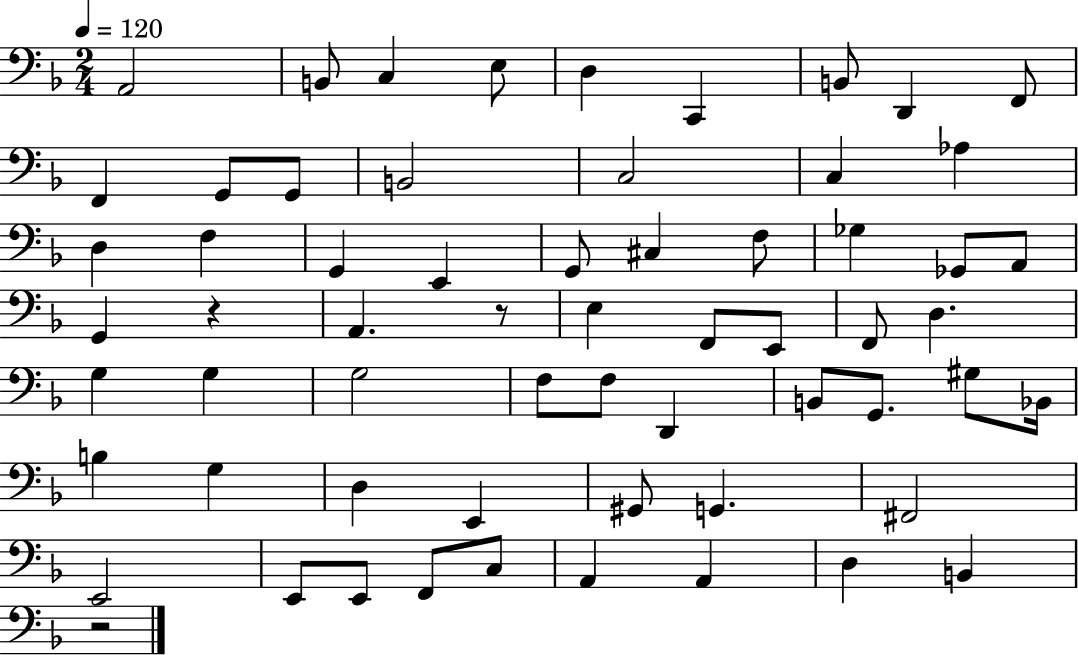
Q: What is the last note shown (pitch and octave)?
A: B2